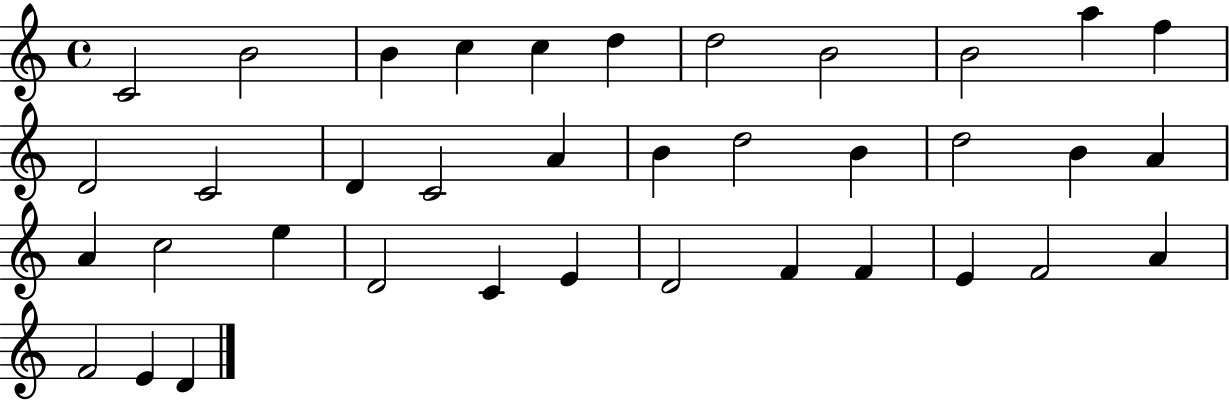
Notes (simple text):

C4/h B4/h B4/q C5/q C5/q D5/q D5/h B4/h B4/h A5/q F5/q D4/h C4/h D4/q C4/h A4/q B4/q D5/h B4/q D5/h B4/q A4/q A4/q C5/h E5/q D4/h C4/q E4/q D4/h F4/q F4/q E4/q F4/h A4/q F4/h E4/q D4/q